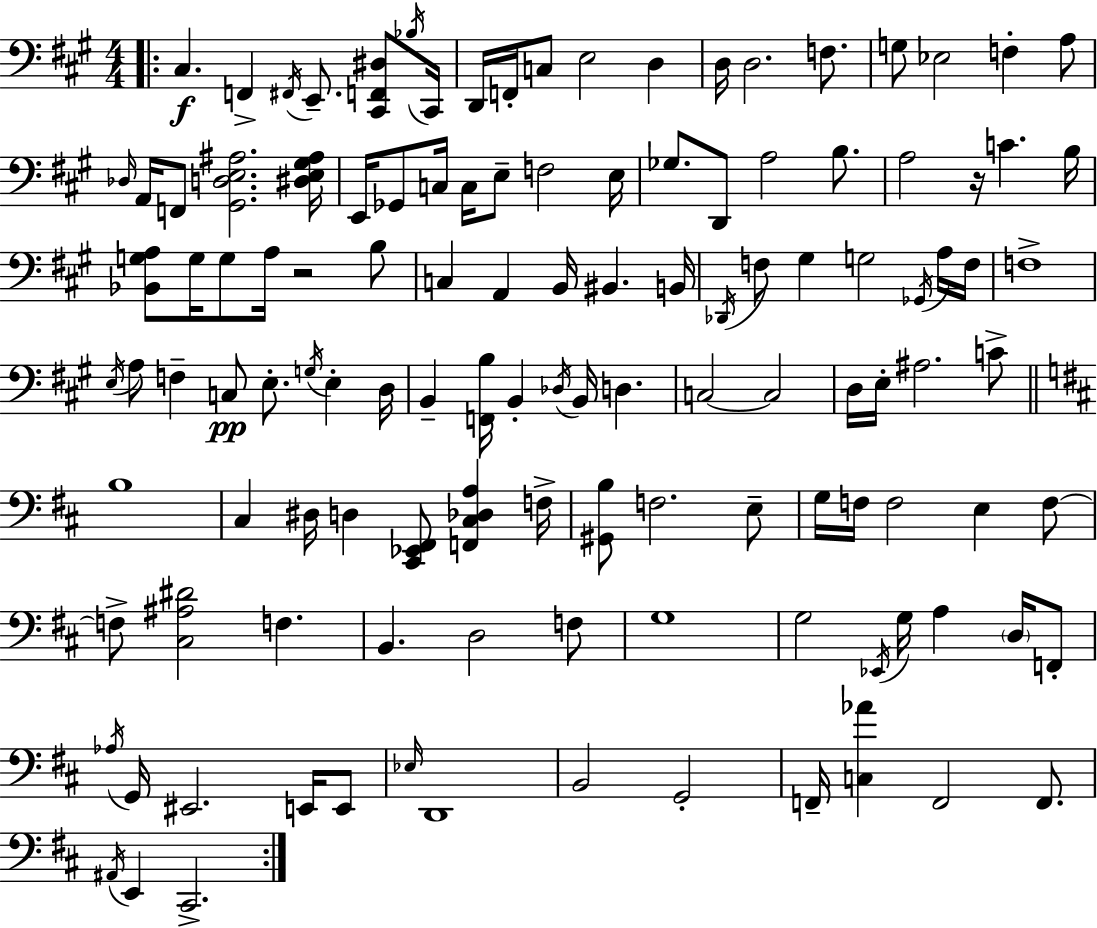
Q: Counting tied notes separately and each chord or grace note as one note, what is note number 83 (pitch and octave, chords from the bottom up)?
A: F3